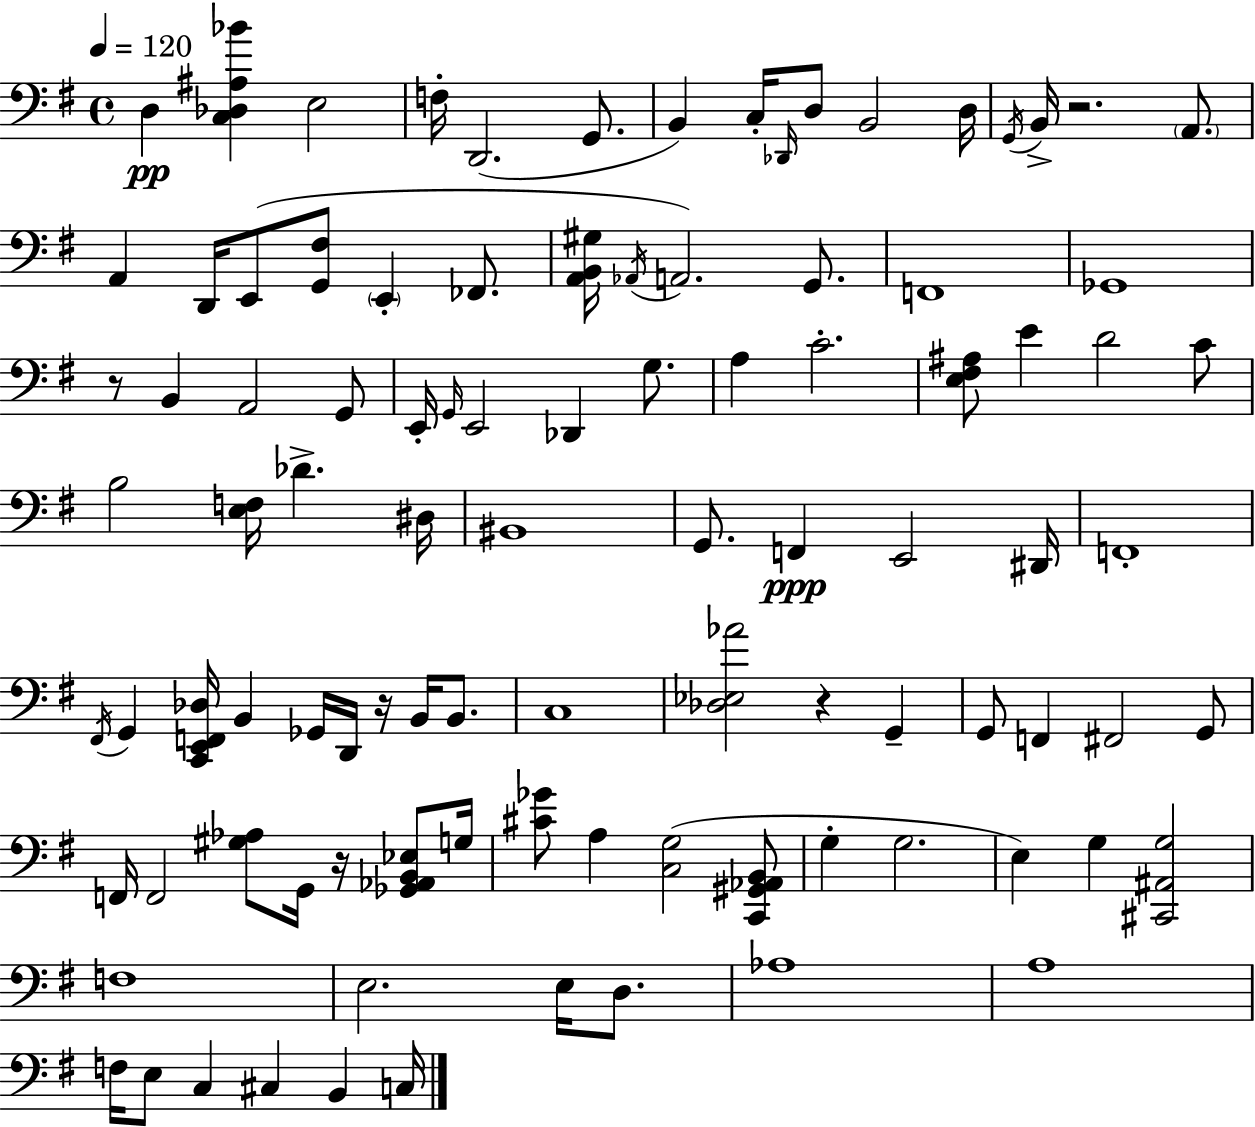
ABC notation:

X:1
T:
M:C
L:1/8
Q:1/4=120
K:Em clef=bass
!pp!D,2 [C,_D,^A,_B]2 E,4 | .=F,/2 (D,,6 G,,3/2 | B,,2) .C,/2 {_D,,/2} =D, B,,4 =D,/2 | {/G,,/2} !accent!B,,/2 z6 A,,3/2 |
A,,2 D,,/2 (E,, [G,,F,] .E,,2 _F,,3/2 | [A,,B,,^G,]/2 {/_A,,/2} =A,,6) =G,,3/2 | =F,,8 | _G,,8 |
z B,,2 A,,4 G,, | .E,,/2 {G,,/2} E,,4 _D,,2 G,3/2 | A,2 .C6 | [E,F,^A,] E2 D4 C |
B,4 [E,=F,]/2 !accent!_D3 ^D,/2 | ^B,,8 | G,,3/2 !ppp!=F,,2 E,,4 ^D,,/2 | .=F,,8 |
{/F,,/2} G,,2 [C,,E,,=F,,_D,]/2 B,,2 _G,,/2 =D,,/2 z/2 B,,/2 B,,3/2 | C,8 | [_D,_E,_A]4 z2 !tenuto!G,,2 | G,, =F,,2 ^F,,4 G,, |
=F,,/2 =F,,4 [^G,_A,] =G,,/2 z/2 [_G,,_A,,B,,_E,] =G,/2 | [^C_G] A,2 ([=C,=G,]4 [=C,,^G,,_A,,B,,] | .G,2 G,6 | E,2) G,2 [^C,,^A,,G,]4 |
=F,8 | E,6 E,/2 D,3/2 | _A,8 | A,8 |
=F,/2 E, C,2 ^C,2 B,,2 =C,/2 |]